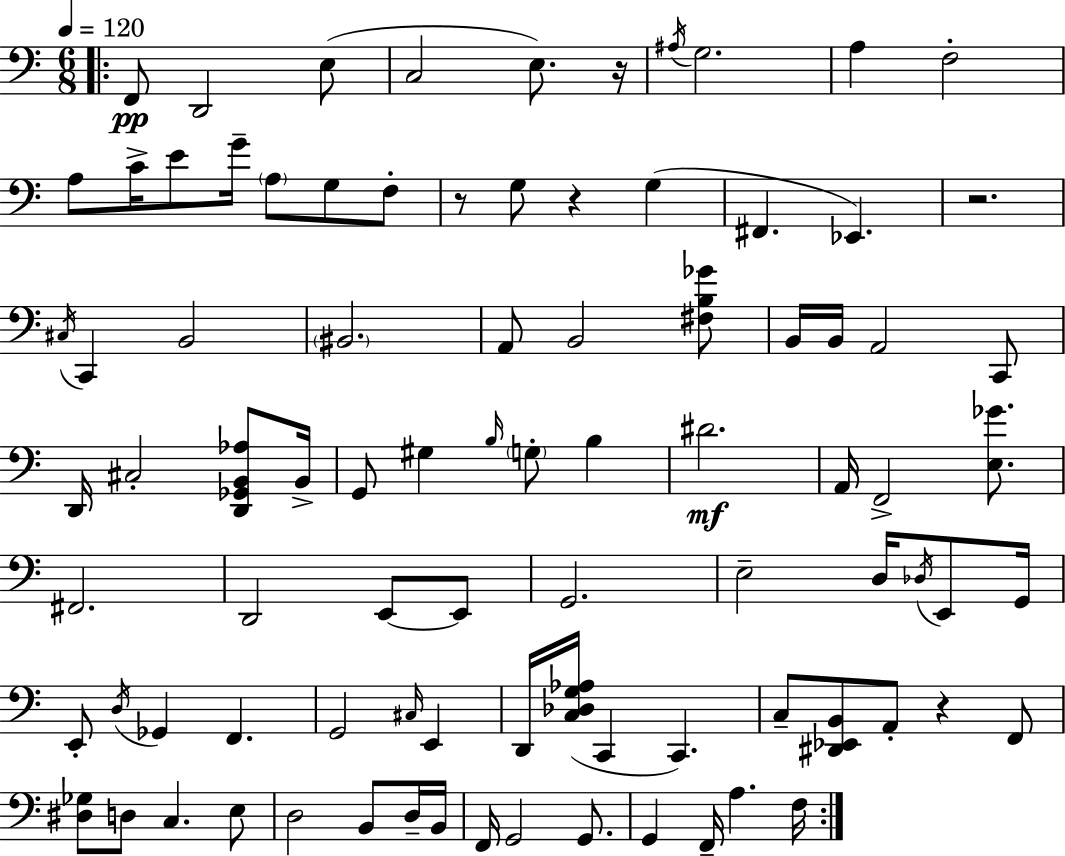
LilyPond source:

{
  \clef bass
  \numericTimeSignature
  \time 6/8
  \key a \minor
  \tempo 4 = 120
  \repeat volta 2 { \bar ".|:" f,8\pp d,2 e8( | c2 e8.) r16 | \acciaccatura { ais16 } g2. | a4 f2-. | \break a8 c'16-> e'8 g'16-- \parenthesize a8 g8 f8-. | r8 g8 r4 g4( | fis,4. ees,4.) | r2. | \break \acciaccatura { cis16 } c,4 b,2 | \parenthesize bis,2. | a,8 b,2 <fis b ges'>8 | b,16 b,16 a,2 c,8 | \break d,16 cis2-. <d, ges, b, aes>8 b,16-> | g,8 gis4 \grace { b16 } \parenthesize g8-. b4 | dis'2.\mf | a,16 f,2-> <e ges'>8. | \break fis,2. | d,2 e,8~ e,8 | g,2. | e2-- d16 \acciaccatura { des16 } e,8 g,16 | \break e,8-. \acciaccatura { d16 } ges,4 f,4. | g,2 \grace { cis16 } e,4 | d,16 <c des g aes>16( c,4 c,4.) | c8-- <dis, ees, b,>8 a,8-. r4 f,8 | \break <dis ges>8 d8 c4. e8 | d2 b,8 d16-- b,16 | f,16 g,2 g,8. | g,4 f,16-- a4. f16 | \break }
}